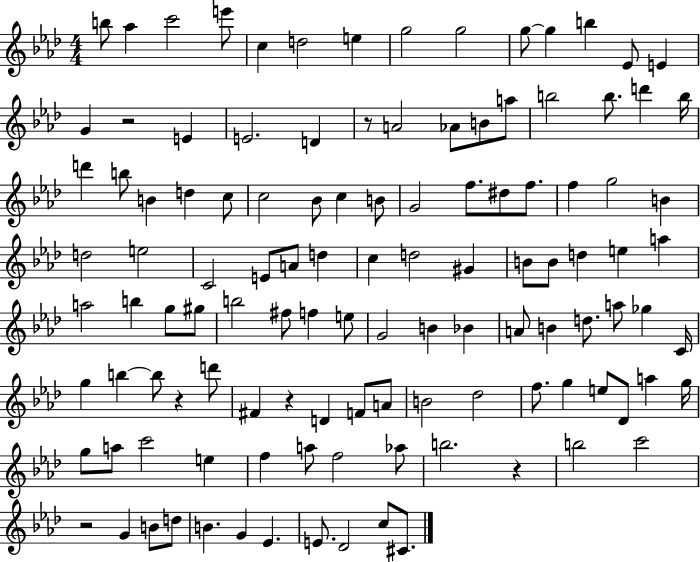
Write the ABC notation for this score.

X:1
T:
M:4/4
L:1/8
K:Ab
=b a2 c'4 =e' | c2 =d4 =e2 | g4 g4 | g- g2 =b2 E =E2 |
G2 z4 =E2 | =E6 =D2 | z =A4 _A =B =a | =b4 =b3/2 =d'2 =b/2 |
=d'2 =b =B2 =d2 c | c4 B c2 =B | G4 f3/2 ^d f3/2 | f2 g4 =B2 |
=d4 =e4 | C4 =E =A =d2 | c2 =d4 ^G2 | =B =B =d2 =e2 =a2 |
=a4 =b2 g ^g | =b4 ^f =f2 =e | G4 =B2 _B2 | =A =B2 =d3/2 =a _g2 C/2 |
g2 =b2- =b z2 =d' | ^F2 z2 =D2 =F =A | =B4 d4 | f3/2 g2 =e D =a2 g/2 |
g =a c'4 =e2 | f2 =a f4 _a | =b6 z2 | =b4 c'4 |
z4 G2 =B =d | =B3 G2 E3 | =E3/2 D4 c ^C3/2 |]